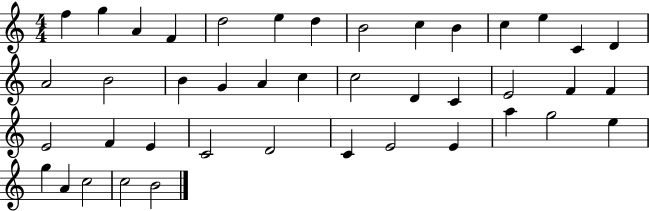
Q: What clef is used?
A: treble